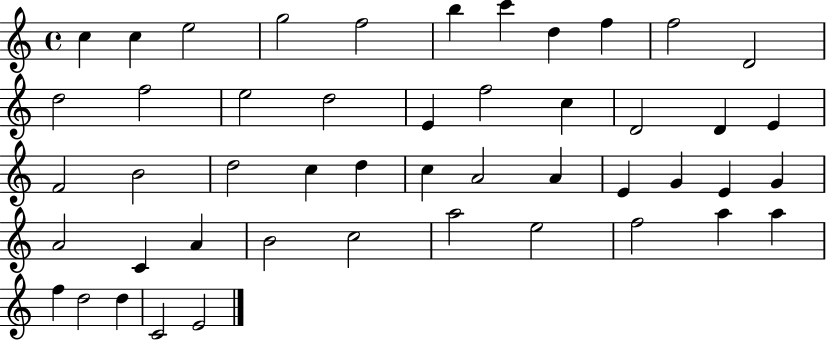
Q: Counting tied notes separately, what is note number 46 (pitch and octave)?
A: D5